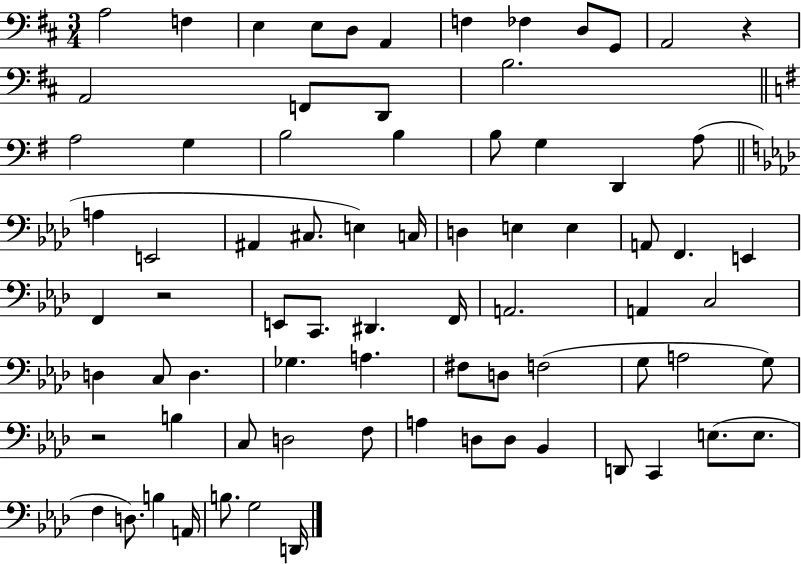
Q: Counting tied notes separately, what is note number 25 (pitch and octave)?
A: E2